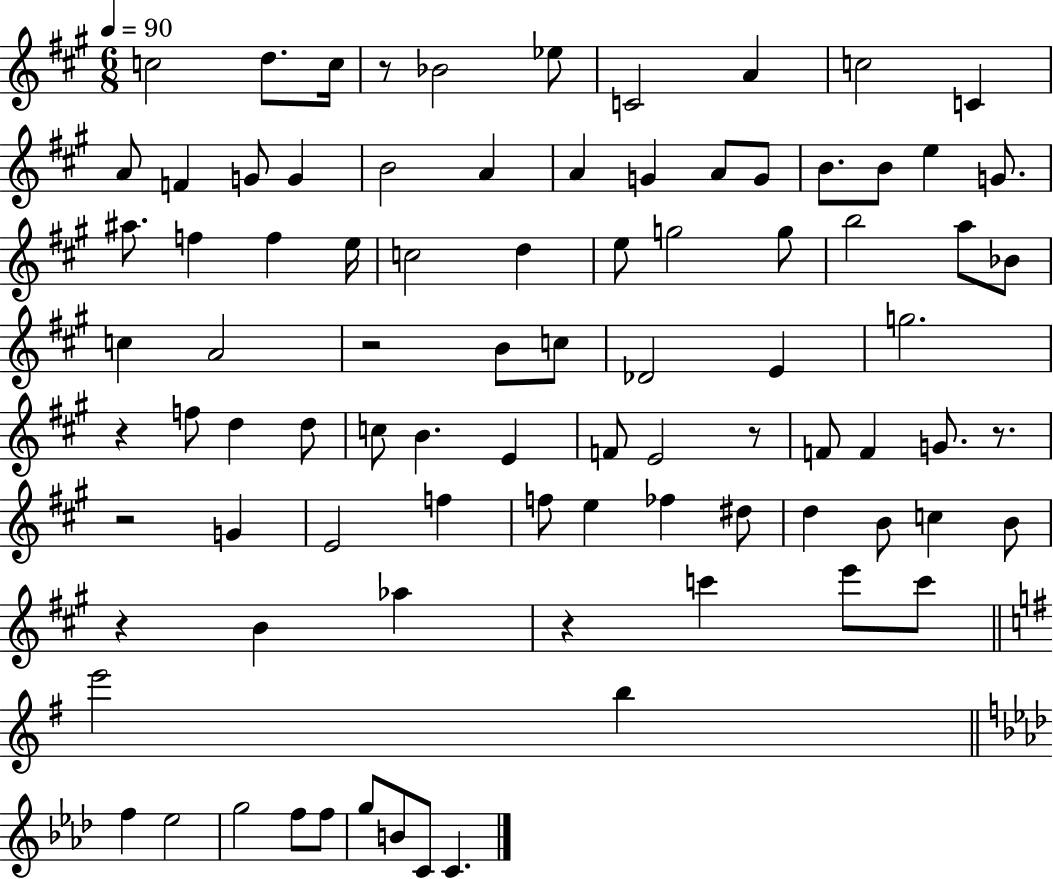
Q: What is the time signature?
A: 6/8